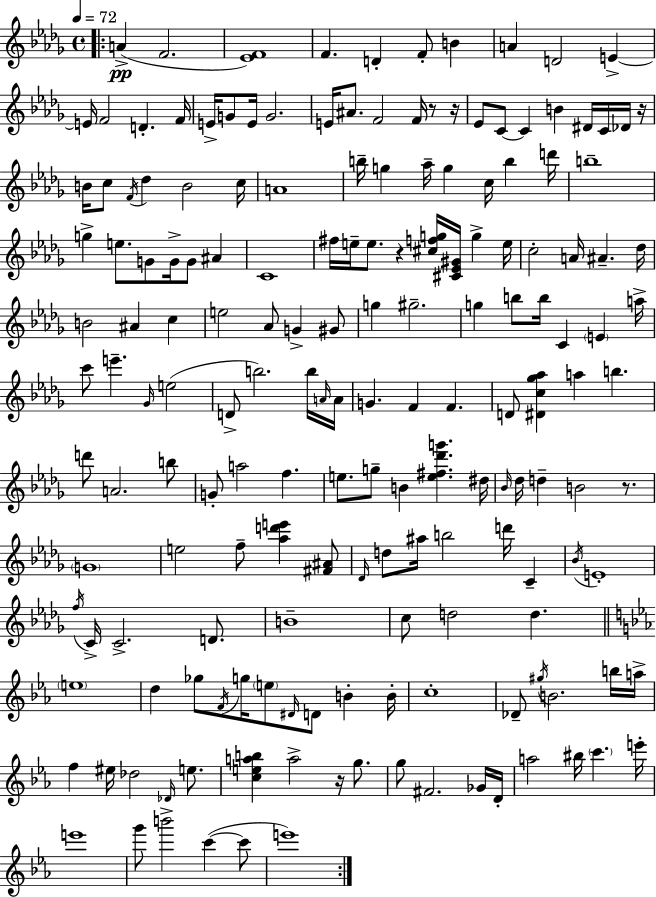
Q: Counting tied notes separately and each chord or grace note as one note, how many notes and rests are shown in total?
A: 173